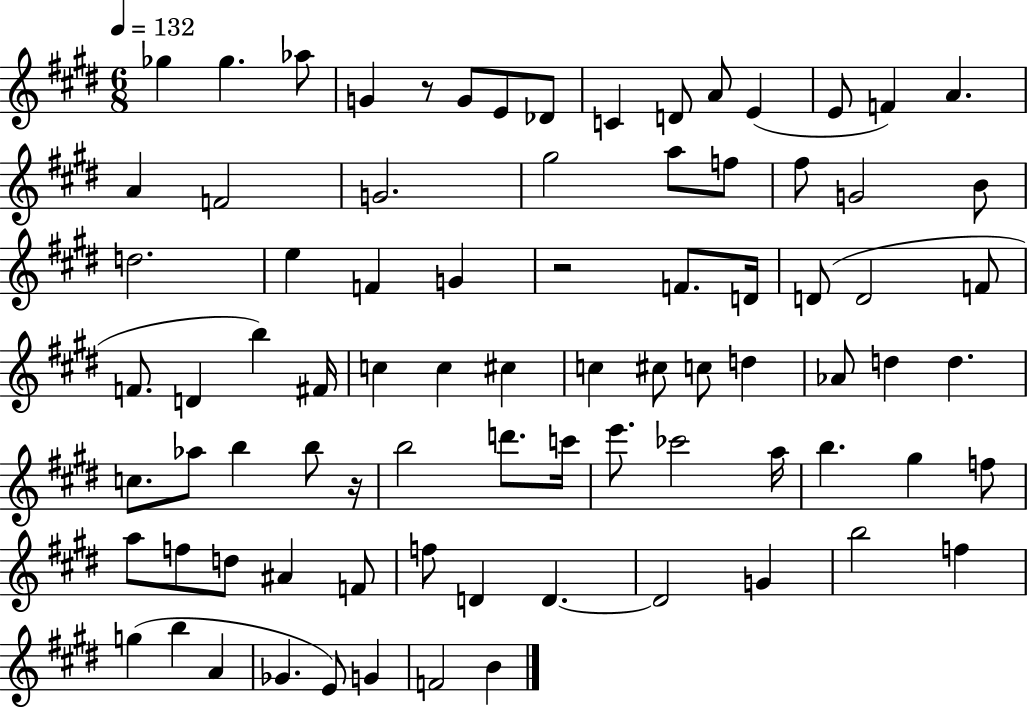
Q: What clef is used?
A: treble